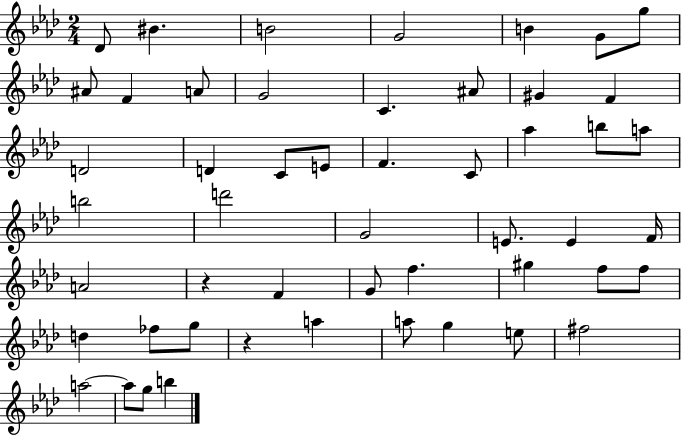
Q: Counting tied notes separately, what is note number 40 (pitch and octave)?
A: G5